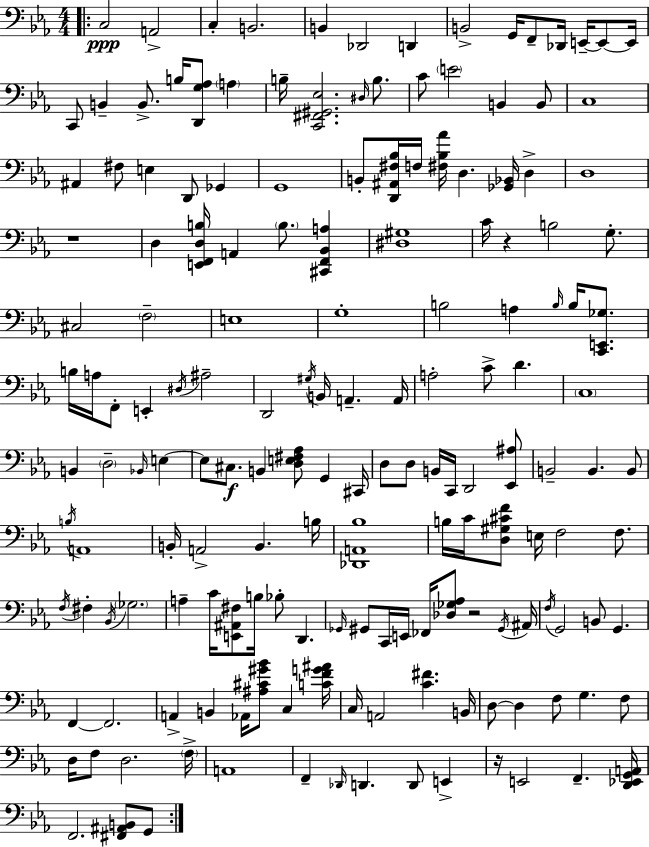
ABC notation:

X:1
T:
M:4/4
L:1/8
K:Eb clef=bass
|: !ppp!C,4 !accent!=A,,4 | .C,2 =B,,6 | =B,,2 _D,,4 =D,,2 | !accent!=B,,4 G,,/2 !tenuto!F,, _D,,/2 !tenuto!=E,,/2- =E,,- =E,,/2 |
C,, !tenuto!=B,,2 !accent!=B,,3/2 =B,/2 [D,,G,A,] =A,2 | !tenuto!=B,/2 [C,,^F,,^G,,E,]6 {^D,/2} =B,3/2 | C =E4 =B,,2 =B,, | C,8 |
^A,,2 ^F, =E,2 D,, _G,,2 | G,,8 | .=B,, [D,,^A,,^F,_B,]/2 =F,/2 [^F,_B,_A]/2 D,3 [_G,,_B,,]/2 !accent!D,2 | D,8 |
z8 | D,2 [=E,,F,,D,=B,]/2 =A,,2 =B,3/2 [^C,,F,,_B,,=A,]2 | [^D,^G,]8 | C/2 z2 =B,4 .G,3/2 |
^C,4 !tenuto!F,4 | =E,8 | .G,8 | =B,4 =A,2 {=B,/2} =B,/2 [C,,=E,,_G,]3/2 |
=B,/2 =A,/2 .F,, .=E,,2 {/^D,/2} !tenuto!^A,4 | D,,4 {/^G,/2} =B,,/2 !tenuto!=A,,3 =A,,/2 | .=A,4 !accent!C D3 | C,8 |
=B,,2 !tenuto!D,4 {_B,,/2} =E,2- | =E, !f!^C,3/2 =B,,2 [D,=E,^F,A,] G,,2 ^C,,/2 | D, D, =B,,/2 C,,/2 D,,4 [E,,^A,] | !tenuto!=B,,4 =B,,3 =B,, |
{/=B,/2} =A,,8 | .=B,,/2 !accent!=A,,4 =B,,3 =B,/2 | [_D,,=A,,B,]8 | =B,/2 C/2 [D,^G,^CF] =E,/2 F,4 F,3/2 |
{/F,/2} .^F,2 {/B,,/2} _G,6 | !tenuto!=A,2 C/2 [=E,,^A,,^F,] =B,/2 ._B, D,,3 | {_G,,/2} ^G,, C,,/2 =E,,/2 _F,,/2 [_D,_G,A,] z4 {/^G,,/2} ^A,,/2 | {/F,/2} G,,4 =B,, G,,3 |
F,,2- F,,6 | !accent!=A,,2 =B,,2 _A,,/2 [^A,^C^G_B] =C,2 [=CF=G^A]/2 | C,/2 =A,,4 [C^F]3 =B,,/2 | D,- D,2 F, G,3 F, |
D,/2 F, D,6 !accent!F,/2 | =A,,8 | !tenuto!F,,2 {_D,,/2} =D,,3 =D,, !accent!=E,,2 | z/2 =E,,4 !tenuto!F,,3 [D,,_E,,G,,=A,,]/2 |
F,,6 [^F,,^A,,=B,,] G,, :|